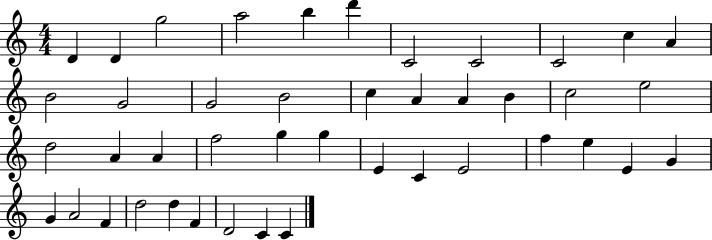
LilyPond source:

{
  \clef treble
  \numericTimeSignature
  \time 4/4
  \key c \major
  d'4 d'4 g''2 | a''2 b''4 d'''4 | c'2 c'2 | c'2 c''4 a'4 | \break b'2 g'2 | g'2 b'2 | c''4 a'4 a'4 b'4 | c''2 e''2 | \break d''2 a'4 a'4 | f''2 g''4 g''4 | e'4 c'4 e'2 | f''4 e''4 e'4 g'4 | \break g'4 a'2 f'4 | d''2 d''4 f'4 | d'2 c'4 c'4 | \bar "|."
}